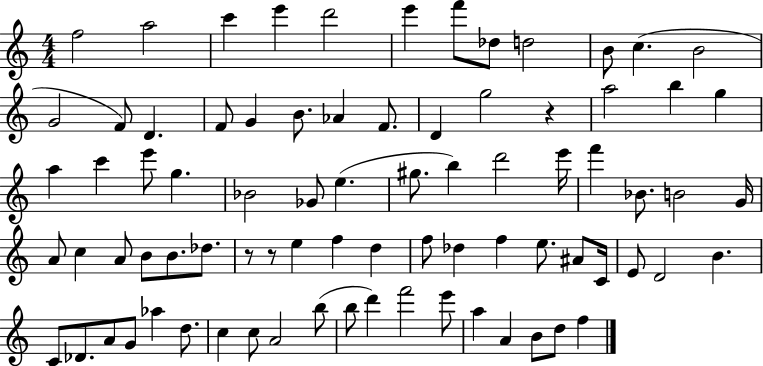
{
  \clef treble
  \numericTimeSignature
  \time 4/4
  \key c \major
  f''2 a''2 | c'''4 e'''4 d'''2 | e'''4 f'''8 des''8 d''2 | b'8 c''4.( b'2 | \break g'2 f'8) d'4. | f'8 g'4 b'8. aes'4 f'8. | d'4 g''2 r4 | a''2 b''4 g''4 | \break a''4 c'''4 e'''8 g''4. | bes'2 ges'8 e''4.( | gis''8. b''4) d'''2 e'''16 | f'''4 bes'8. b'2 g'16 | \break a'8 c''4 a'8 b'8 b'8. des''8. | r8 r8 e''4 f''4 d''4 | f''8 des''4 f''4 e''8. ais'8 c'16 | e'8 d'2 b'4. | \break c'8 des'8. a'8 g'8 aes''4 d''8. | c''4 c''8 a'2 b''8( | b''8 d'''4) f'''2 e'''8 | a''4 a'4 b'8 d''8 f''4 | \break \bar "|."
}